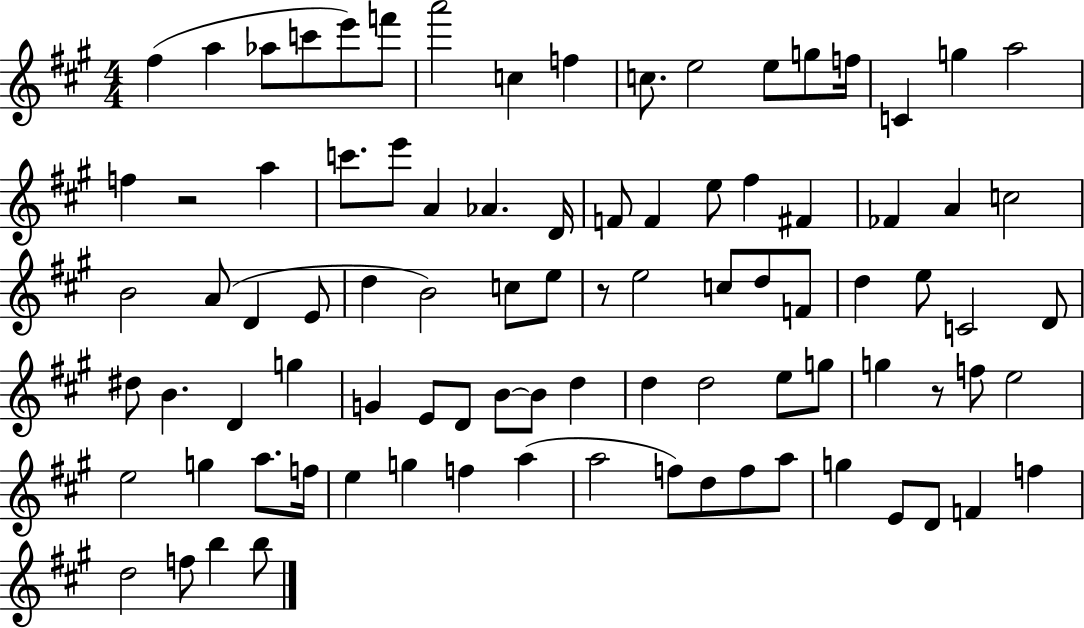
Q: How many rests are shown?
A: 3